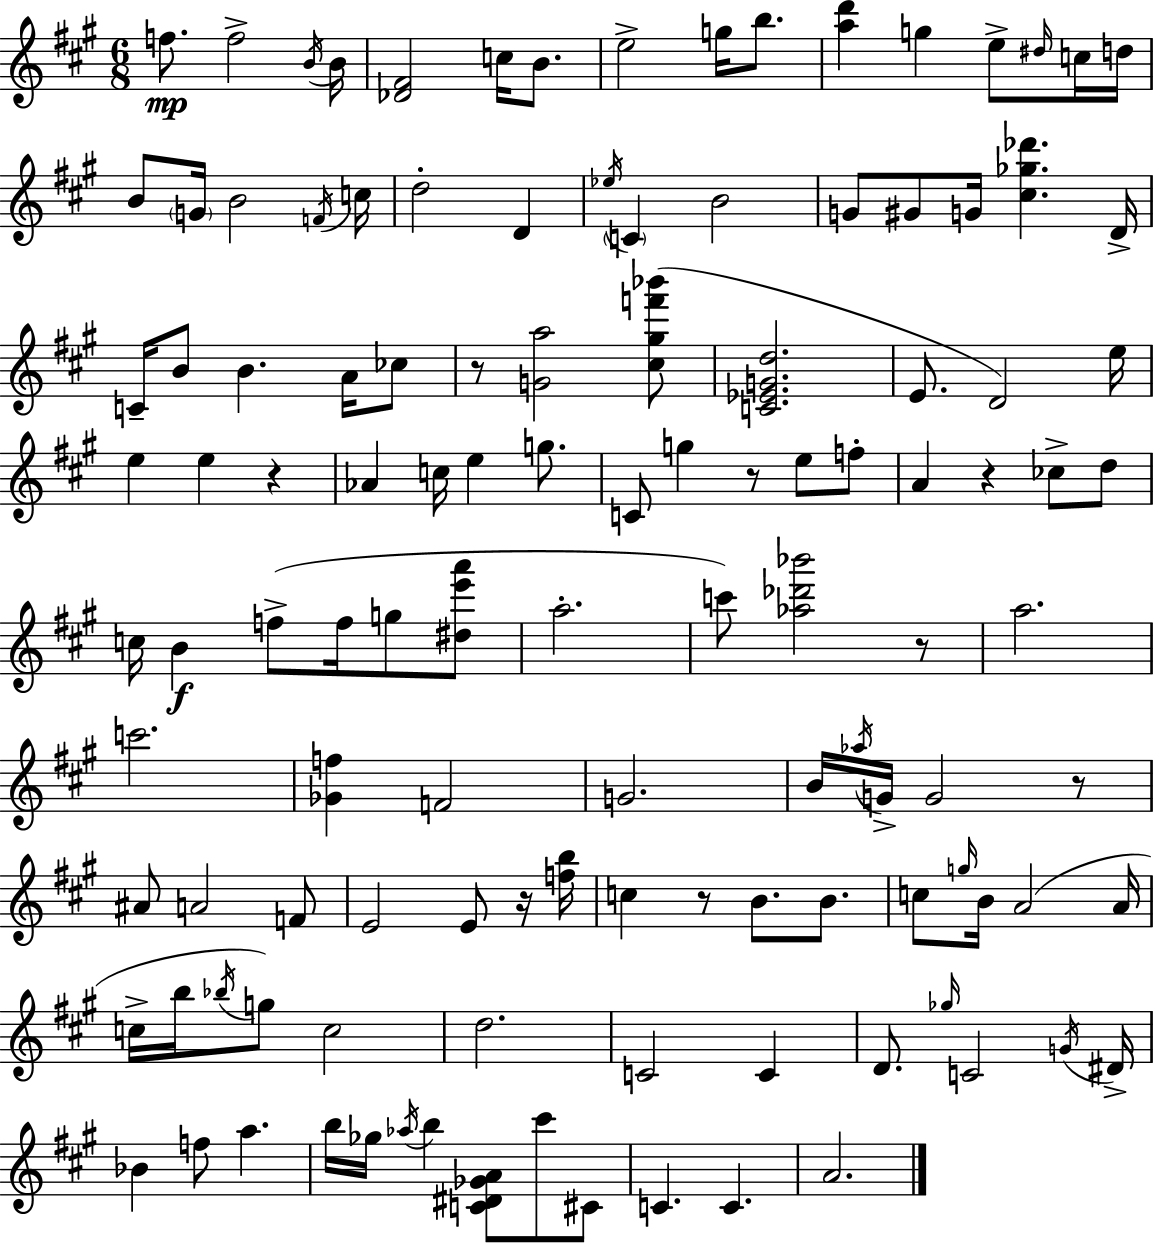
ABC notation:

X:1
T:
M:6/8
L:1/8
K:A
!mp!=f3/2 !accent!=f4 {/B/2} B/2 | [_DF]4 =c/2 B3/2 | !accent!e4 =g/2 b3/2 | [ad']2 =g2 !accent!e {^d/2} =c/2 =d/2 |
B =G/2 B4 {/=F/2} =c/2 | .d4 D2 | {/_e/2} =C2 B4 | =G ^G =G/2 [c_g_d']3 !accent!=D/2 |
!tenuto!=C/2 B B3 A/2 _c | z [=Ga]4 ([c^g=f'_b'] | [=C_E=Gd]6 | E3/2 D4) e/2 |
e2 e2 z2 | _A2 =c/2 e2 =g3/2 | =C =g2 z e .=f | A2 z2 !accent!_c d |
=c/2 !f!B2 (!accent!=f =f/2 =g [^de'a'] | .a6 | =c') [_a_d'_b']4 z | a6 |
=c'6 | [_G=f]2 =F4 | =G6 | B/2 {/_a/2} !accent!=G/2 =G4 z |
^A =A4 =F | E4 E z/2 [=fb]/2 | =c2 z B3/2 B3/2 | =c {=g/2} B/2 (A4 A/2 |
!accent!=c/2 b/2 {/_b/2} =g) =c4 | d6 | =C4 =C2 | D3/2 {_g/2} =C4 {/=G/2} !accent!^D/2 |
_B2 =f a3 | b/2 _g/2 {/_a/2} b2 [=C^D_G=A] ^c' ^C | =C3 =C3 | A6 |]